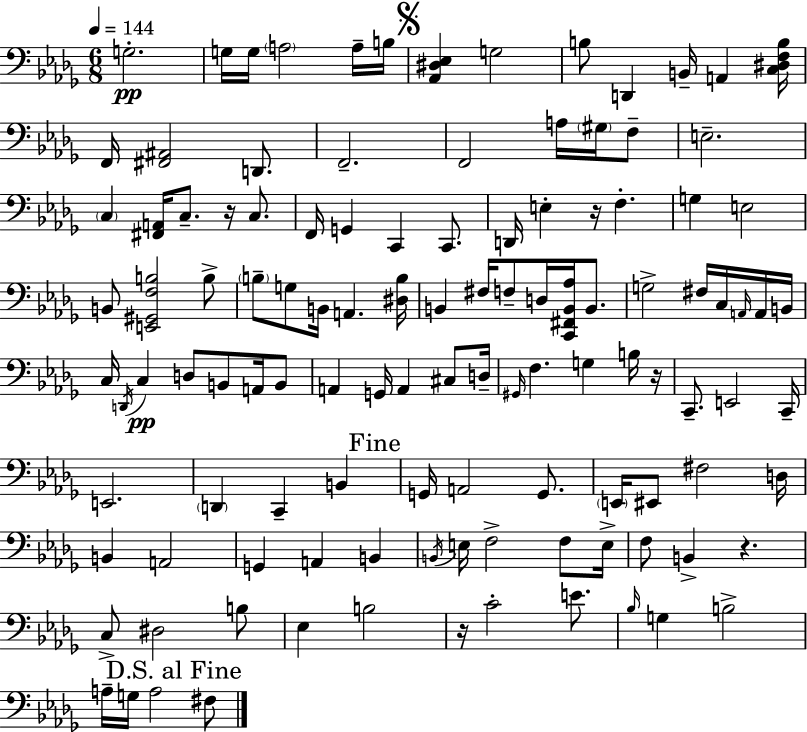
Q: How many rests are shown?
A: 5